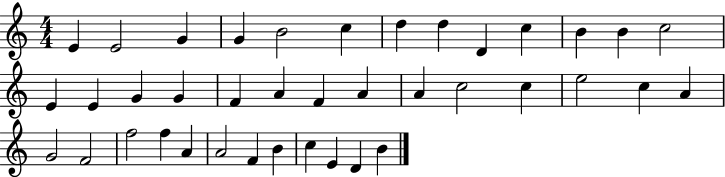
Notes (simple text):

E4/q E4/h G4/q G4/q B4/h C5/q D5/q D5/q D4/q C5/q B4/q B4/q C5/h E4/q E4/q G4/q G4/q F4/q A4/q F4/q A4/q A4/q C5/h C5/q E5/h C5/q A4/q G4/h F4/h F5/h F5/q A4/q A4/h F4/q B4/q C5/q E4/q D4/q B4/q